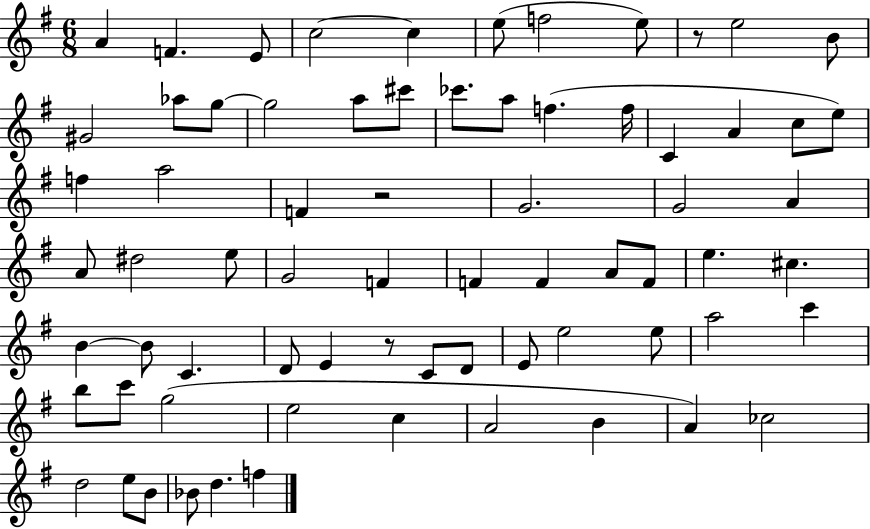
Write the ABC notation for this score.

X:1
T:
M:6/8
L:1/8
K:G
A2 =F3 E | c4- c2 | (e =f4 e) | z e4 B |
^G4 _a =g- | g4 a ^c' | _c'3/2 a (=f3 =f/2 | C2 A2 c e) |
=f2 a4 | =F2 z4 | G6 | G4 A2 |
A ^d4 e | G4 =F2 | =F2 =F2 A =F | e3 ^c3 |
B2- B C3 | D E2 z C D | E e4 e | a4 c'2 |
b c' (g4 | e4 c2 | A4 B2 | A2) _c4 |
d4 e B | _B d3 =f2 |]